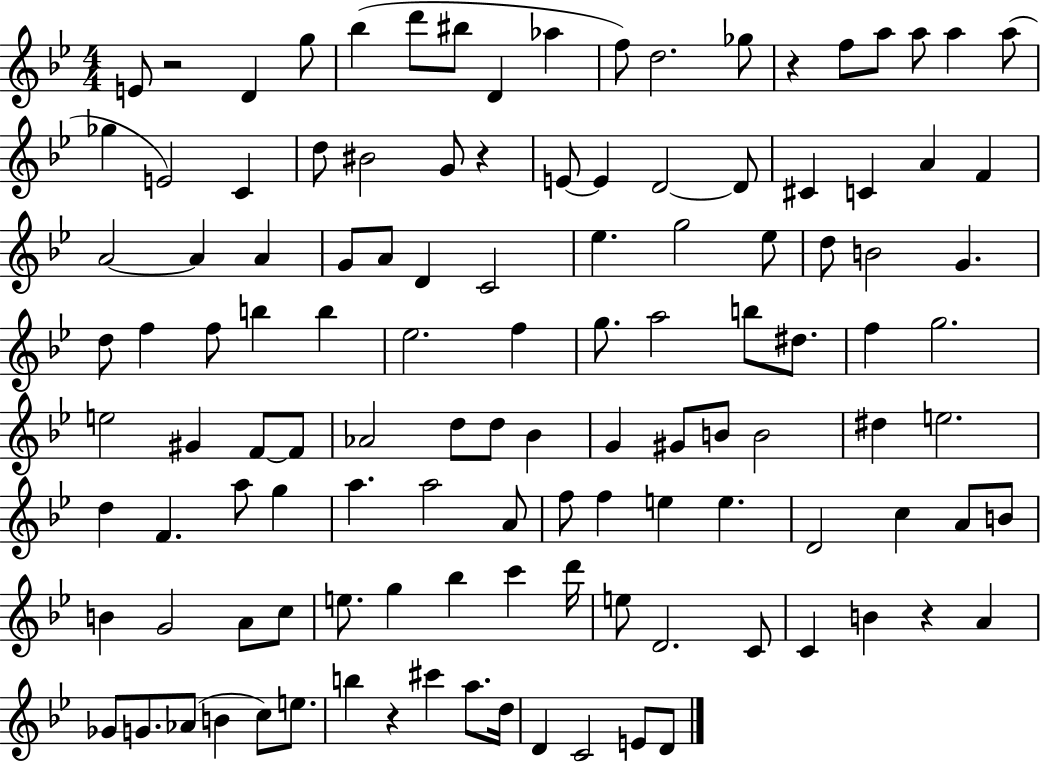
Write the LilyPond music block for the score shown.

{
  \clef treble
  \numericTimeSignature
  \time 4/4
  \key bes \major
  e'8 r2 d'4 g''8 | bes''4( d'''8 bis''8 d'4 aes''4 | f''8) d''2. ges''8 | r4 f''8 a''8 a''8 a''4 a''8( | \break ges''4 e'2) c'4 | d''8 bis'2 g'8 r4 | e'8~ e'4 d'2~ d'8 | cis'4 c'4 a'4 f'4 | \break a'2~ a'4 a'4 | g'8 a'8 d'4 c'2 | ees''4. g''2 ees''8 | d''8 b'2 g'4. | \break d''8 f''4 f''8 b''4 b''4 | ees''2. f''4 | g''8. a''2 b''8 dis''8. | f''4 g''2. | \break e''2 gis'4 f'8~ f'8 | aes'2 d''8 d''8 bes'4 | g'4 gis'8 b'8 b'2 | dis''4 e''2. | \break d''4 f'4. a''8 g''4 | a''4. a''2 a'8 | f''8 f''4 e''4 e''4. | d'2 c''4 a'8 b'8 | \break b'4 g'2 a'8 c''8 | e''8. g''4 bes''4 c'''4 d'''16 | e''8 d'2. c'8 | c'4 b'4 r4 a'4 | \break ges'8 g'8. aes'8( b'4 c''8) e''8. | b''4 r4 cis'''4 a''8. d''16 | d'4 c'2 e'8 d'8 | \bar "|."
}